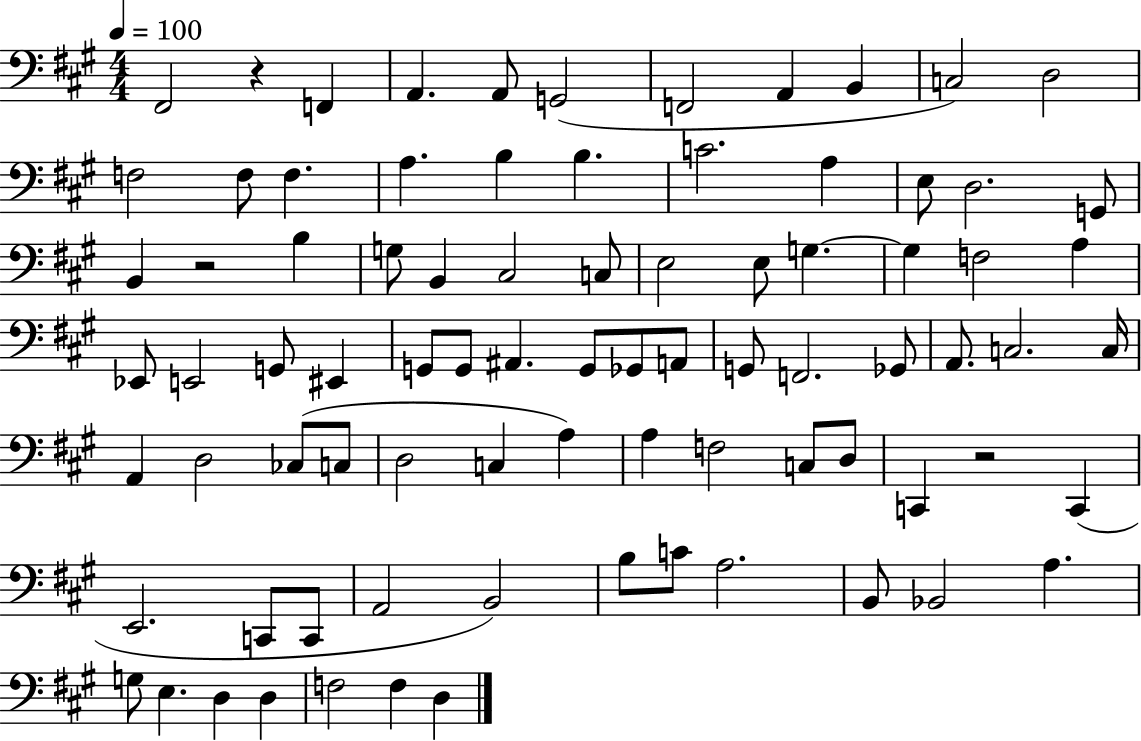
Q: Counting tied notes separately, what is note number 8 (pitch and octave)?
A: B2